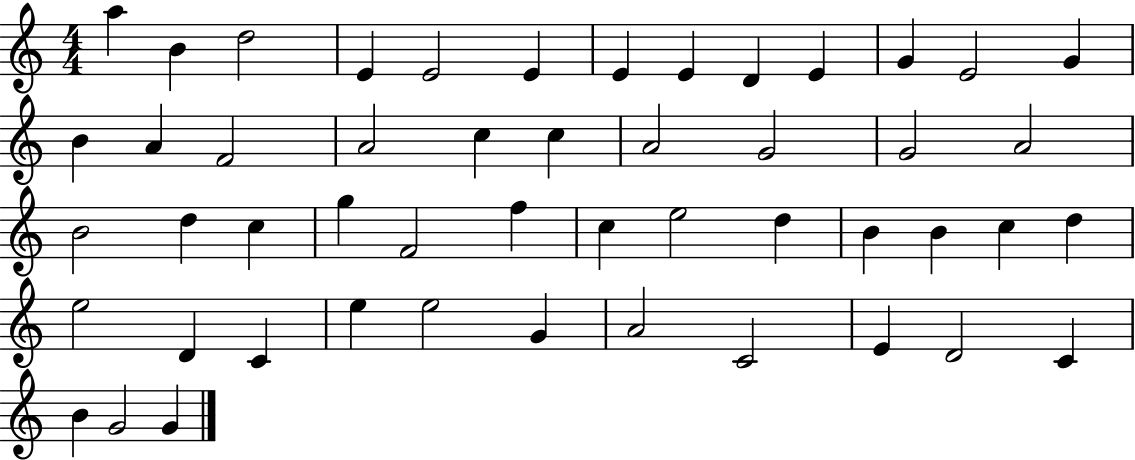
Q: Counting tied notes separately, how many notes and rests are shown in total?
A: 50